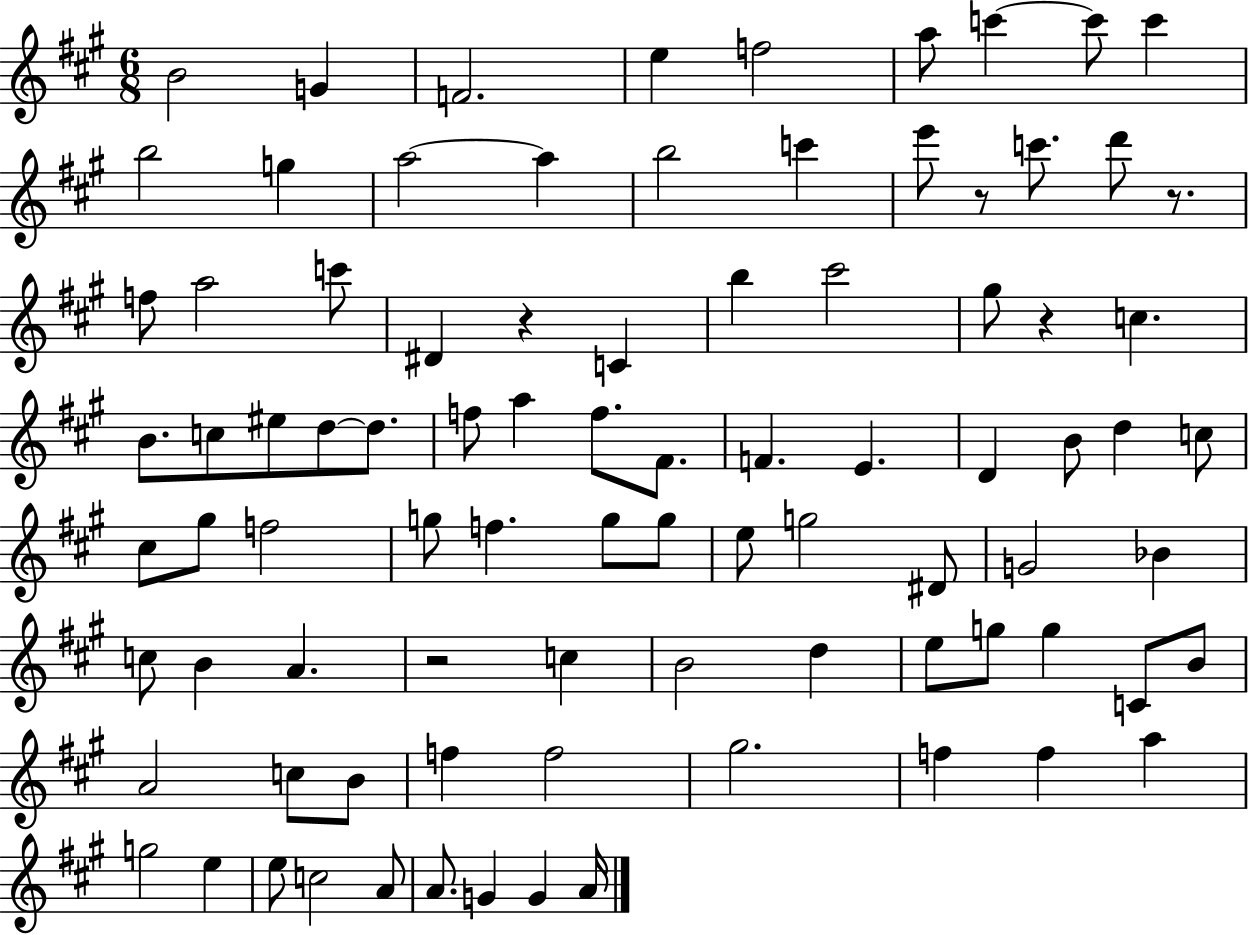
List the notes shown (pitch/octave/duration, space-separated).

B4/h G4/q F4/h. E5/q F5/h A5/e C6/q C6/e C6/q B5/h G5/q A5/h A5/q B5/h C6/q E6/e R/e C6/e. D6/e R/e. F5/e A5/h C6/e D#4/q R/q C4/q B5/q C#6/h G#5/e R/q C5/q. B4/e. C5/e E#5/e D5/e D5/e. F5/e A5/q F5/e. F#4/e. F4/q. E4/q. D4/q B4/e D5/q C5/e C#5/e G#5/e F5/h G5/e F5/q. G5/e G5/e E5/e G5/h D#4/e G4/h Bb4/q C5/e B4/q A4/q. R/h C5/q B4/h D5/q E5/e G5/e G5/q C4/e B4/e A4/h C5/e B4/e F5/q F5/h G#5/h. F5/q F5/q A5/q G5/h E5/q E5/e C5/h A4/e A4/e. G4/q G4/q A4/s